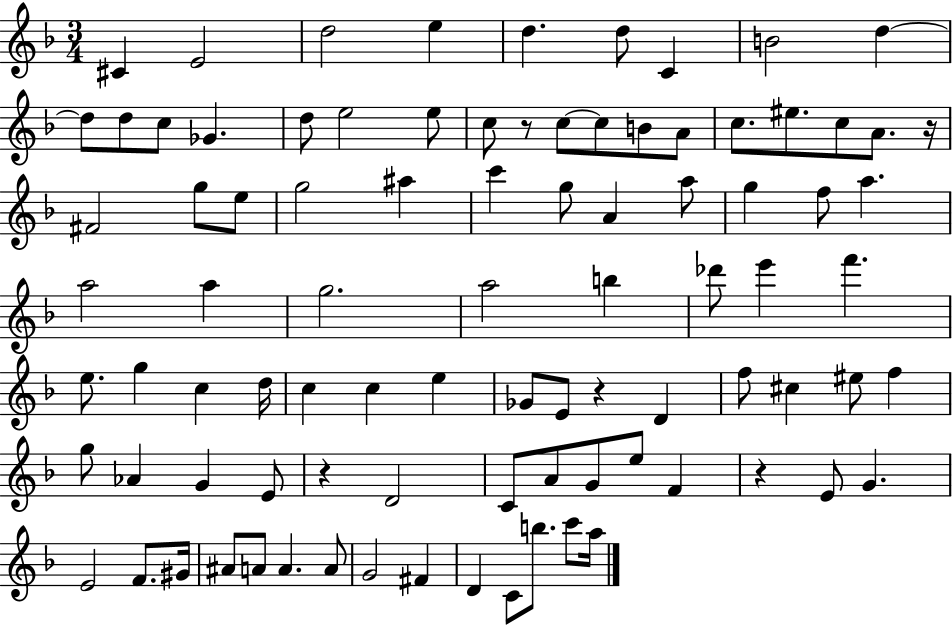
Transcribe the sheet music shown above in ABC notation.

X:1
T:
M:3/4
L:1/8
K:F
^C2 E4 | d4 e2 | d3 d C2 | =B4 d2- |
d d c _G3 | d e4 e | c z c- c =B A | c3/2 ^e3/2 c A3/2 z/2 |
^F4 g e | g4 ^a2 | c'2 g A2 a | g2 f a3 |
a4 a2 | g6 | a4 =b2 | _d' e'2 f'3 |
e3/2 g2 c2 d/2 | c2 c2 e2 | _G E z2 D2 | f ^c2 ^e f2 |
g _A2 G2 E | z2 D4 | C A G e F2 | z2 E G3 |
E4 F3/2 ^G/2 | ^A =A =A3 =A | G4 ^F2 | D2 C =b3/2 c' a/2 |]